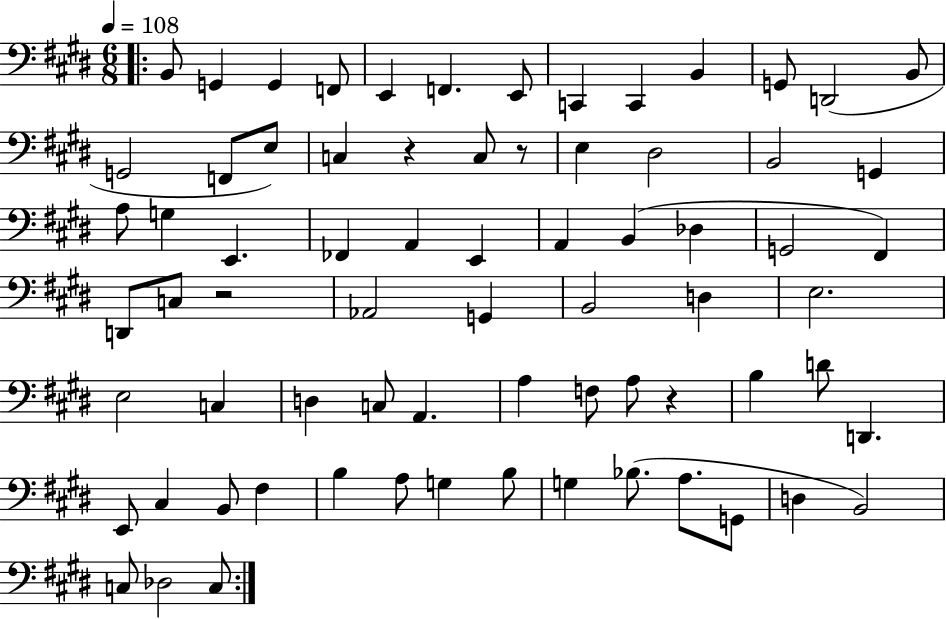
B2/e G2/q G2/q F2/e E2/q F2/q. E2/e C2/q C2/q B2/q G2/e D2/h B2/e G2/h F2/e E3/e C3/q R/q C3/e R/e E3/q D#3/h B2/h G2/q A3/e G3/q E2/q. Fb2/q A2/q E2/q A2/q B2/q Db3/q G2/h F#2/q D2/e C3/e R/h Ab2/h G2/q B2/h D3/q E3/h. E3/h C3/q D3/q C3/e A2/q. A3/q F3/e A3/e R/q B3/q D4/e D2/q. E2/e C#3/q B2/e F#3/q B3/q A3/e G3/q B3/e G3/q Bb3/e. A3/e. G2/e D3/q B2/h C3/e Db3/h C3/e